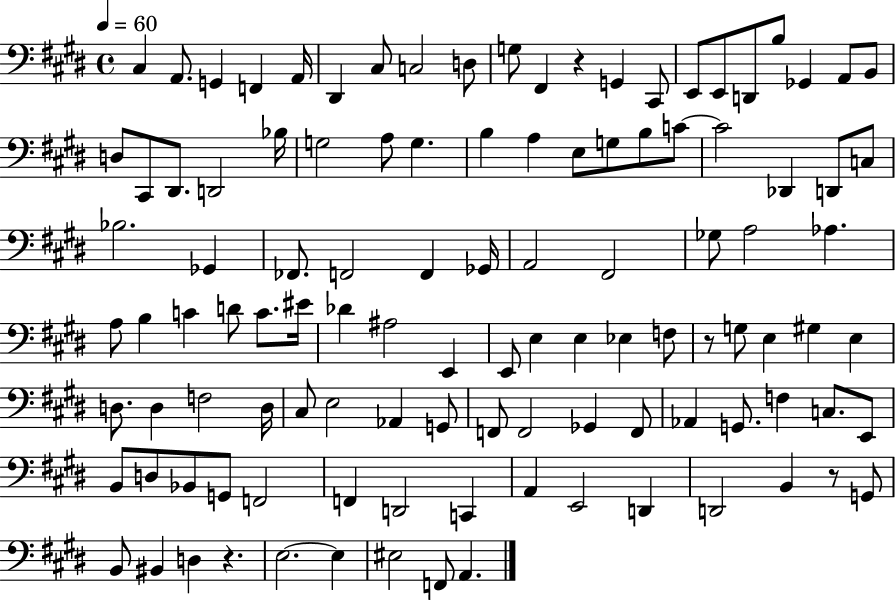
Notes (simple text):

C#3/q A2/e. G2/q F2/q A2/s D#2/q C#3/e C3/h D3/e G3/e F#2/q R/q G2/q C#2/e E2/e E2/e D2/e B3/e Gb2/q A2/e B2/e D3/e C#2/e D#2/e. D2/h Bb3/s G3/h A3/e G3/q. B3/q A3/q E3/e G3/e B3/e C4/e C4/h Db2/q D2/e C3/e Bb3/h. Gb2/q Fb2/e. F2/h F2/q Gb2/s A2/h F#2/h Gb3/e A3/h Ab3/q. A3/e B3/q C4/q D4/e C4/e. E#4/s Db4/q A#3/h E2/q E2/e E3/q E3/q Eb3/q F3/e R/e G3/e E3/q G#3/q E3/q D3/e. D3/q F3/h D3/s C#3/e E3/h Ab2/q G2/e F2/e F2/h Gb2/q F2/e Ab2/q G2/e. F3/q C3/e. E2/e B2/e D3/e Bb2/e G2/e F2/h F2/q D2/h C2/q A2/q E2/h D2/q D2/h B2/q R/e G2/e B2/e B#2/q D3/q R/q. E3/h. E3/q E#3/h F2/e A2/q.